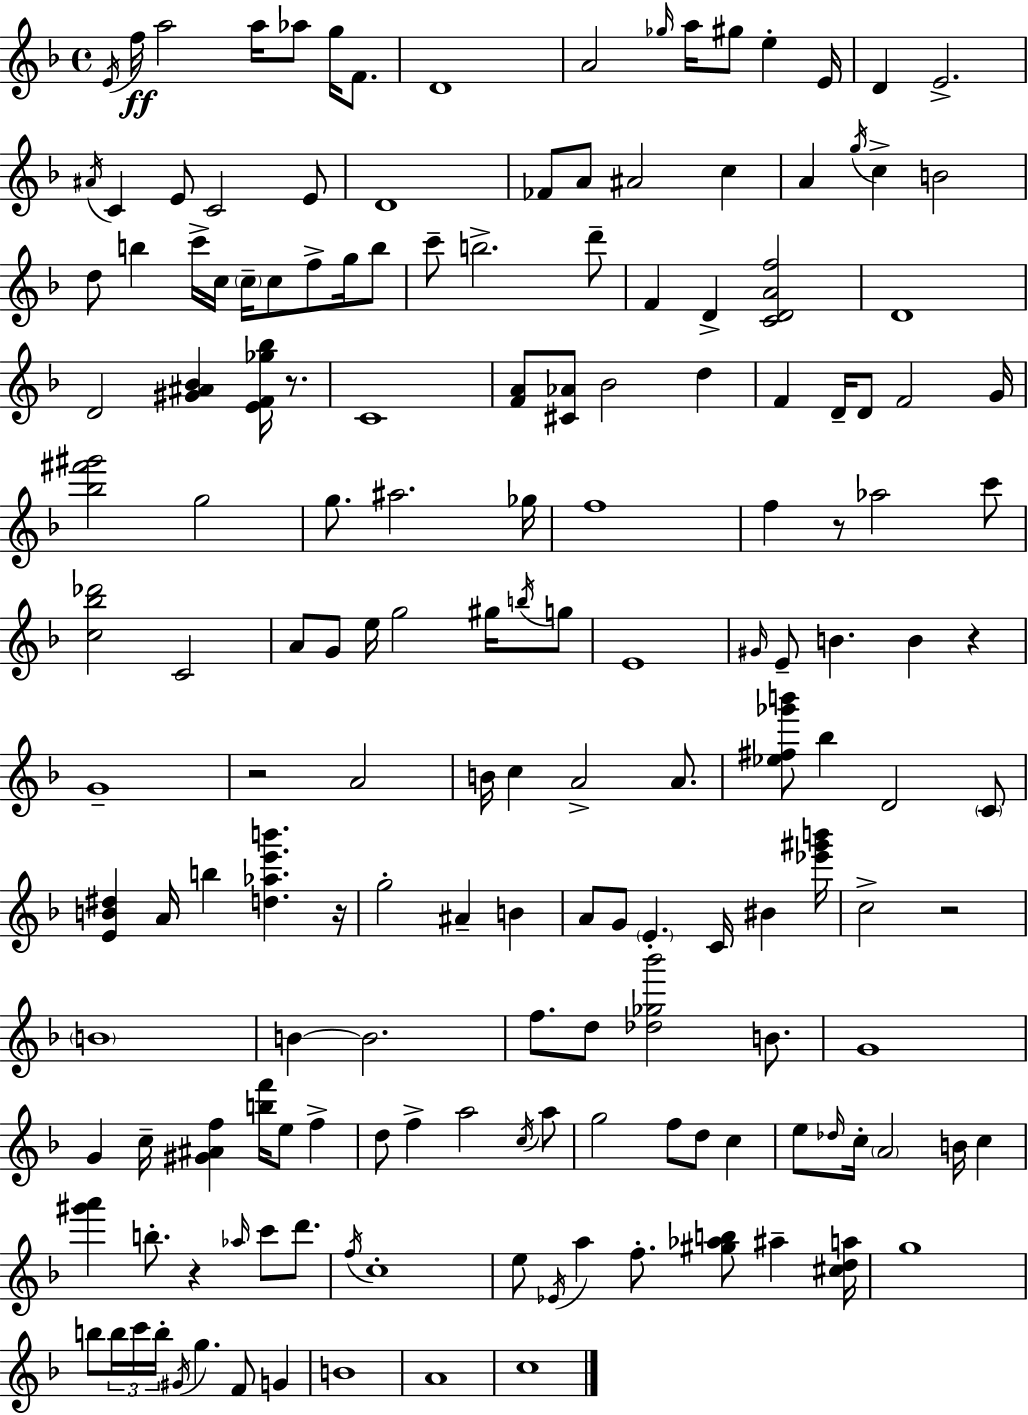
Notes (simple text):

{E4/s} F5/s A5/h A5/s Ab5/e G5/s F4/e. D4/w A4/h {Gb5/s} A5/s G#5/e E5/q E4/s D4/q E4/h. {A#4/s} C4/q E4/e C4/h E4/e D4/w Fb4/e A4/e A#4/h C5/q A4/q {G5/s} C5/q B4/h D5/e B5/q C6/s C5/s C5/s C5/e F5/e G5/s B5/e C6/e B5/h. D6/e F4/q D4/q [C4,D4,A4,F5]/h D4/w D4/h [G#4,A#4,Bb4]/q [E4,F4,Gb5,Bb5]/s R/e. C4/w [F4,A4]/e [C#4,Ab4]/e Bb4/h D5/q F4/q D4/s D4/e F4/h G4/s [Bb5,F#6,G#6]/h G5/h G5/e. A#5/h. Gb5/s F5/w F5/q R/e Ab5/h C6/e [C5,Bb5,Db6]/h C4/h A4/e G4/e E5/s G5/h G#5/s {B5/s} G5/e E4/w {G#4/s} E4/e B4/q. B4/q R/q G4/w R/h A4/h B4/s C5/q A4/h A4/e. [Eb5,F#5,Gb6,B6]/e Bb5/q D4/h C4/e [E4,B4,D#5]/q A4/s B5/q [D5,Ab5,E6,B6]/q. R/s G5/h A#4/q B4/q A4/e G4/e E4/q. C4/s B#4/q [Eb6,G#6,B6]/s C5/h R/h B4/w B4/q B4/h. F5/e. D5/e [Db5,Gb5,Bb6]/h B4/e. G4/w G4/q C5/s [G#4,A#4,F5]/q [B5,F6]/s E5/e F5/q D5/e F5/q A5/h {C5/s} A5/e G5/h F5/e D5/e C5/q E5/e {Db5/s} C5/s A4/h B4/s C5/q [G#6,A6]/q B5/e. R/q {Ab5/s} C6/e D6/e. {F5/s} C5/w E5/e {Eb4/s} A5/q F5/e. [G#5,Ab5,B5]/e A#5/q [C#5,D5,A5]/s G5/w B5/e 3(B5/s C6/s B5/s) {G#4/s} G5/q. F4/e G4/q B4/w A4/w C5/w